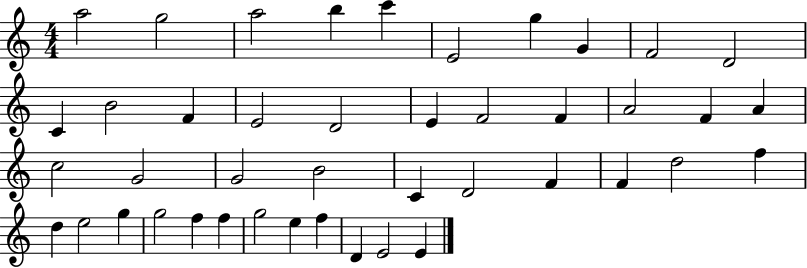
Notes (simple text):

A5/h G5/h A5/h B5/q C6/q E4/h G5/q G4/q F4/h D4/h C4/q B4/h F4/q E4/h D4/h E4/q F4/h F4/q A4/h F4/q A4/q C5/h G4/h G4/h B4/h C4/q D4/h F4/q F4/q D5/h F5/q D5/q E5/h G5/q G5/h F5/q F5/q G5/h E5/q F5/q D4/q E4/h E4/q